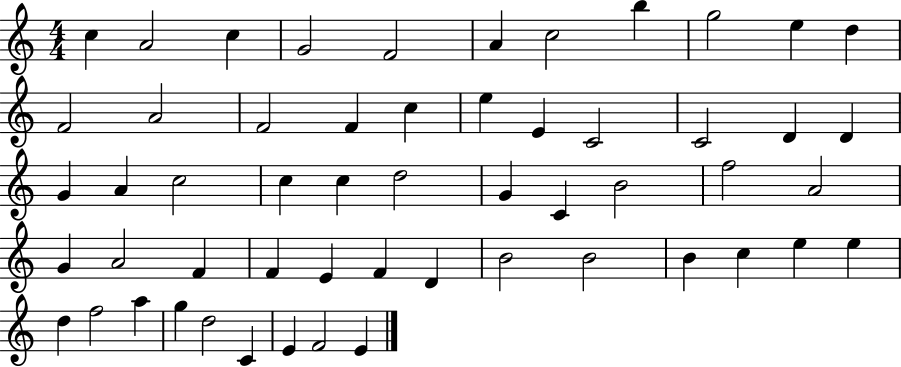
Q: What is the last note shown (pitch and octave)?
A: E4